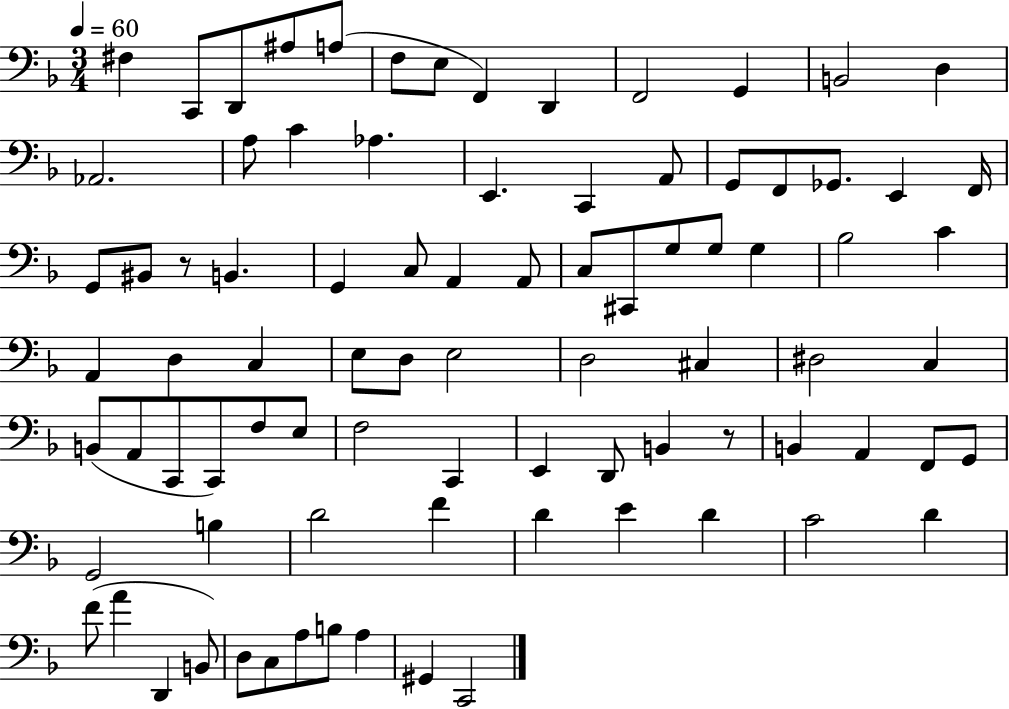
F#3/q C2/e D2/e A#3/e A3/e F3/e E3/e F2/q D2/q F2/h G2/q B2/h D3/q Ab2/h. A3/e C4/q Ab3/q. E2/q. C2/q A2/e G2/e F2/e Gb2/e. E2/q F2/s G2/e B#2/e R/e B2/q. G2/q C3/e A2/q A2/e C3/e C#2/e G3/e G3/e G3/q Bb3/h C4/q A2/q D3/q C3/q E3/e D3/e E3/h D3/h C#3/q D#3/h C3/q B2/e A2/e C2/e C2/e F3/e E3/e F3/h C2/q E2/q D2/e B2/q R/e B2/q A2/q F2/e G2/e G2/h B3/q D4/h F4/q D4/q E4/q D4/q C4/h D4/q F4/e A4/q D2/q B2/e D3/e C3/e A3/e B3/e A3/q G#2/q C2/h